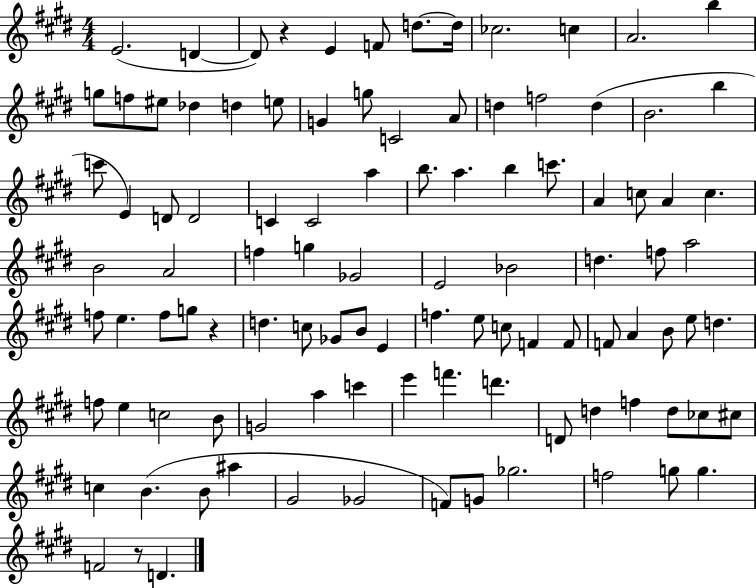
{
  \clef treble
  \numericTimeSignature
  \time 4/4
  \key e \major
  e'2.( d'4~ | d'8) r4 e'4 f'8 d''8.~ d''16 | ces''2. c''4 | a'2. b''4 | \break g''8 f''8 eis''8 des''4 d''4 e''8 | g'4 g''8 c'2 a'8 | d''4 f''2 d''4( | b'2. b''4 | \break c'''8 e'4) d'8 d'2 | c'4 c'2 a''4 | b''8. a''4. b''4 c'''8. | a'4 c''8 a'4 c''4. | \break b'2 a'2 | f''4 g''4 ges'2 | e'2 bes'2 | d''4. f''8 a''2 | \break f''8 e''4. f''8 g''8 r4 | d''4. c''8 ges'8 b'8 e'4 | f''4. e''8 c''8 f'4 f'8 | f'8 a'4 b'8 e''8 d''4. | \break f''8 e''4 c''2 b'8 | g'2 a''4 c'''4 | e'''4 f'''4. d'''4. | d'8 d''4 f''4 d''8 ces''8 cis''8 | \break c''4 b'4.( b'8 ais''4 | gis'2 ges'2 | f'8) g'8 ges''2. | f''2 g''8 g''4. | \break f'2 r8 d'4. | \bar "|."
}